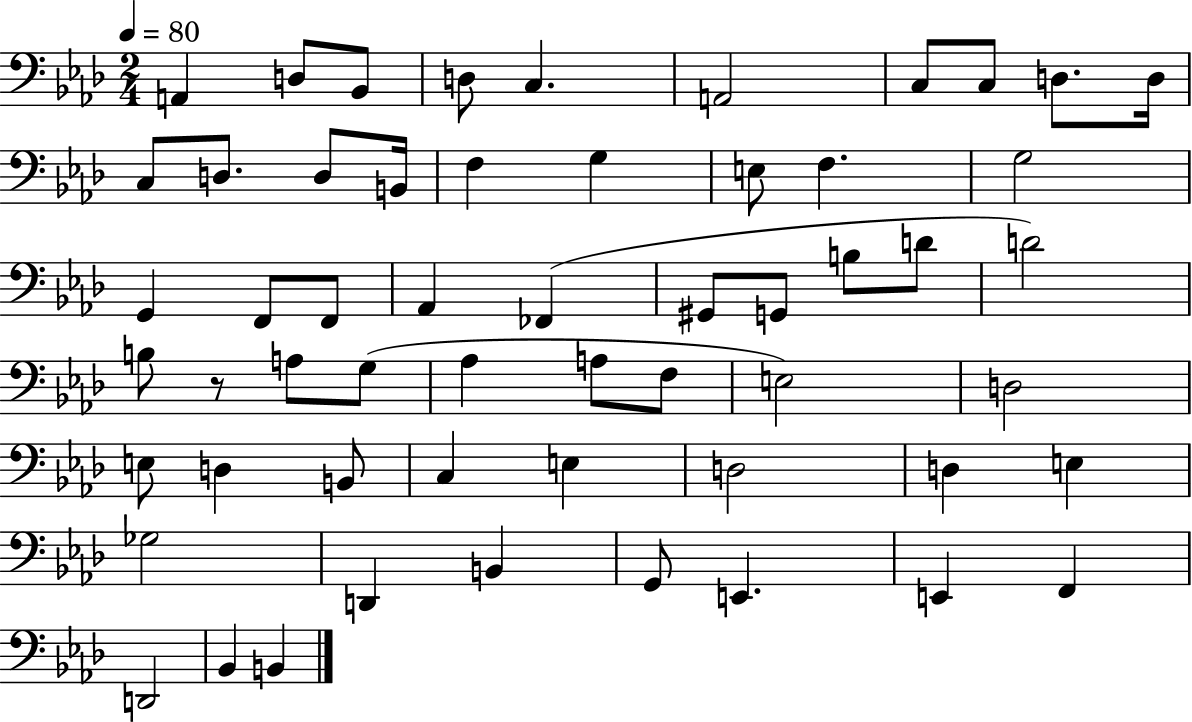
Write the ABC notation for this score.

X:1
T:
M:2/4
L:1/8
Q:1/4=80
K:Ab clef=bass
=A,,2 =D, B,, | =D, C,3 | =A,,4 | C, C, =D,3/2 =D,/2 |
C, =D,3/2 =D, =B,,/2 | F,2 G,2 | =E, F,3 | G,4 |
G,,2 F,, F,, | A,,2 (_F,,2 | ^G,, =G,, =B, =D | =D4) |
=B, z =A, (G, | A,2 =A, F, | =E,4) | =D,4 |
=E, =D,2 =B,, | C,2 =E,2 | =D,4 | =D,2 =E,2 |
_G,4 | =D,,2 =B,,2 | G,, =E,,3 | =E,,2 F,,2 |
=D,,4 | B,,2 =B,,2 |]